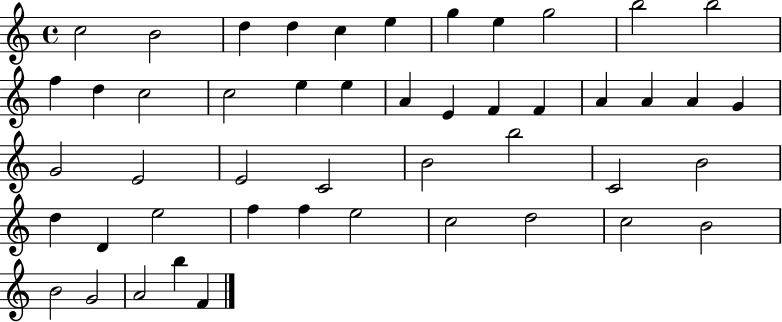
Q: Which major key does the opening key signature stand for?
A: C major